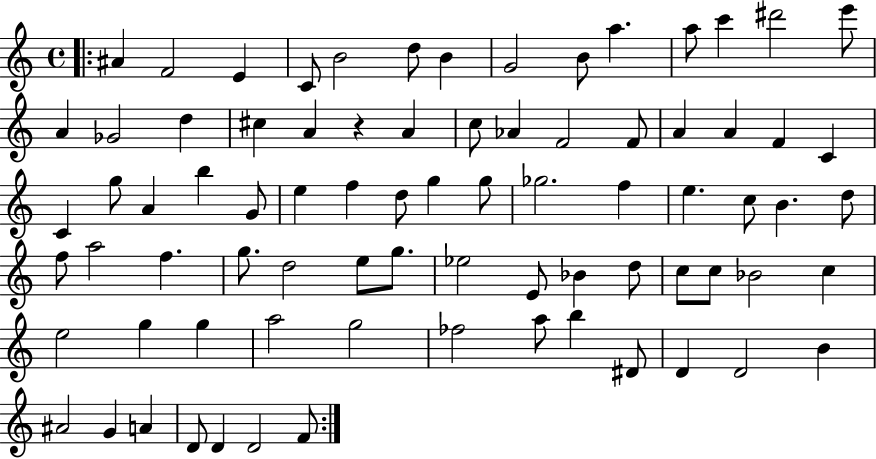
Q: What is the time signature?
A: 4/4